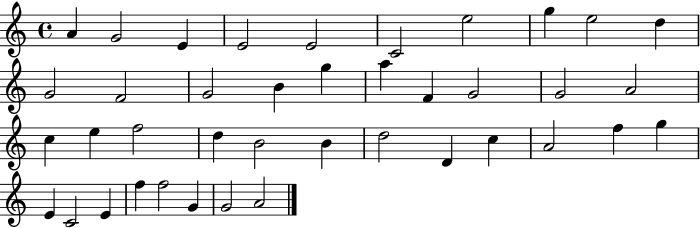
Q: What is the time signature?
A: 4/4